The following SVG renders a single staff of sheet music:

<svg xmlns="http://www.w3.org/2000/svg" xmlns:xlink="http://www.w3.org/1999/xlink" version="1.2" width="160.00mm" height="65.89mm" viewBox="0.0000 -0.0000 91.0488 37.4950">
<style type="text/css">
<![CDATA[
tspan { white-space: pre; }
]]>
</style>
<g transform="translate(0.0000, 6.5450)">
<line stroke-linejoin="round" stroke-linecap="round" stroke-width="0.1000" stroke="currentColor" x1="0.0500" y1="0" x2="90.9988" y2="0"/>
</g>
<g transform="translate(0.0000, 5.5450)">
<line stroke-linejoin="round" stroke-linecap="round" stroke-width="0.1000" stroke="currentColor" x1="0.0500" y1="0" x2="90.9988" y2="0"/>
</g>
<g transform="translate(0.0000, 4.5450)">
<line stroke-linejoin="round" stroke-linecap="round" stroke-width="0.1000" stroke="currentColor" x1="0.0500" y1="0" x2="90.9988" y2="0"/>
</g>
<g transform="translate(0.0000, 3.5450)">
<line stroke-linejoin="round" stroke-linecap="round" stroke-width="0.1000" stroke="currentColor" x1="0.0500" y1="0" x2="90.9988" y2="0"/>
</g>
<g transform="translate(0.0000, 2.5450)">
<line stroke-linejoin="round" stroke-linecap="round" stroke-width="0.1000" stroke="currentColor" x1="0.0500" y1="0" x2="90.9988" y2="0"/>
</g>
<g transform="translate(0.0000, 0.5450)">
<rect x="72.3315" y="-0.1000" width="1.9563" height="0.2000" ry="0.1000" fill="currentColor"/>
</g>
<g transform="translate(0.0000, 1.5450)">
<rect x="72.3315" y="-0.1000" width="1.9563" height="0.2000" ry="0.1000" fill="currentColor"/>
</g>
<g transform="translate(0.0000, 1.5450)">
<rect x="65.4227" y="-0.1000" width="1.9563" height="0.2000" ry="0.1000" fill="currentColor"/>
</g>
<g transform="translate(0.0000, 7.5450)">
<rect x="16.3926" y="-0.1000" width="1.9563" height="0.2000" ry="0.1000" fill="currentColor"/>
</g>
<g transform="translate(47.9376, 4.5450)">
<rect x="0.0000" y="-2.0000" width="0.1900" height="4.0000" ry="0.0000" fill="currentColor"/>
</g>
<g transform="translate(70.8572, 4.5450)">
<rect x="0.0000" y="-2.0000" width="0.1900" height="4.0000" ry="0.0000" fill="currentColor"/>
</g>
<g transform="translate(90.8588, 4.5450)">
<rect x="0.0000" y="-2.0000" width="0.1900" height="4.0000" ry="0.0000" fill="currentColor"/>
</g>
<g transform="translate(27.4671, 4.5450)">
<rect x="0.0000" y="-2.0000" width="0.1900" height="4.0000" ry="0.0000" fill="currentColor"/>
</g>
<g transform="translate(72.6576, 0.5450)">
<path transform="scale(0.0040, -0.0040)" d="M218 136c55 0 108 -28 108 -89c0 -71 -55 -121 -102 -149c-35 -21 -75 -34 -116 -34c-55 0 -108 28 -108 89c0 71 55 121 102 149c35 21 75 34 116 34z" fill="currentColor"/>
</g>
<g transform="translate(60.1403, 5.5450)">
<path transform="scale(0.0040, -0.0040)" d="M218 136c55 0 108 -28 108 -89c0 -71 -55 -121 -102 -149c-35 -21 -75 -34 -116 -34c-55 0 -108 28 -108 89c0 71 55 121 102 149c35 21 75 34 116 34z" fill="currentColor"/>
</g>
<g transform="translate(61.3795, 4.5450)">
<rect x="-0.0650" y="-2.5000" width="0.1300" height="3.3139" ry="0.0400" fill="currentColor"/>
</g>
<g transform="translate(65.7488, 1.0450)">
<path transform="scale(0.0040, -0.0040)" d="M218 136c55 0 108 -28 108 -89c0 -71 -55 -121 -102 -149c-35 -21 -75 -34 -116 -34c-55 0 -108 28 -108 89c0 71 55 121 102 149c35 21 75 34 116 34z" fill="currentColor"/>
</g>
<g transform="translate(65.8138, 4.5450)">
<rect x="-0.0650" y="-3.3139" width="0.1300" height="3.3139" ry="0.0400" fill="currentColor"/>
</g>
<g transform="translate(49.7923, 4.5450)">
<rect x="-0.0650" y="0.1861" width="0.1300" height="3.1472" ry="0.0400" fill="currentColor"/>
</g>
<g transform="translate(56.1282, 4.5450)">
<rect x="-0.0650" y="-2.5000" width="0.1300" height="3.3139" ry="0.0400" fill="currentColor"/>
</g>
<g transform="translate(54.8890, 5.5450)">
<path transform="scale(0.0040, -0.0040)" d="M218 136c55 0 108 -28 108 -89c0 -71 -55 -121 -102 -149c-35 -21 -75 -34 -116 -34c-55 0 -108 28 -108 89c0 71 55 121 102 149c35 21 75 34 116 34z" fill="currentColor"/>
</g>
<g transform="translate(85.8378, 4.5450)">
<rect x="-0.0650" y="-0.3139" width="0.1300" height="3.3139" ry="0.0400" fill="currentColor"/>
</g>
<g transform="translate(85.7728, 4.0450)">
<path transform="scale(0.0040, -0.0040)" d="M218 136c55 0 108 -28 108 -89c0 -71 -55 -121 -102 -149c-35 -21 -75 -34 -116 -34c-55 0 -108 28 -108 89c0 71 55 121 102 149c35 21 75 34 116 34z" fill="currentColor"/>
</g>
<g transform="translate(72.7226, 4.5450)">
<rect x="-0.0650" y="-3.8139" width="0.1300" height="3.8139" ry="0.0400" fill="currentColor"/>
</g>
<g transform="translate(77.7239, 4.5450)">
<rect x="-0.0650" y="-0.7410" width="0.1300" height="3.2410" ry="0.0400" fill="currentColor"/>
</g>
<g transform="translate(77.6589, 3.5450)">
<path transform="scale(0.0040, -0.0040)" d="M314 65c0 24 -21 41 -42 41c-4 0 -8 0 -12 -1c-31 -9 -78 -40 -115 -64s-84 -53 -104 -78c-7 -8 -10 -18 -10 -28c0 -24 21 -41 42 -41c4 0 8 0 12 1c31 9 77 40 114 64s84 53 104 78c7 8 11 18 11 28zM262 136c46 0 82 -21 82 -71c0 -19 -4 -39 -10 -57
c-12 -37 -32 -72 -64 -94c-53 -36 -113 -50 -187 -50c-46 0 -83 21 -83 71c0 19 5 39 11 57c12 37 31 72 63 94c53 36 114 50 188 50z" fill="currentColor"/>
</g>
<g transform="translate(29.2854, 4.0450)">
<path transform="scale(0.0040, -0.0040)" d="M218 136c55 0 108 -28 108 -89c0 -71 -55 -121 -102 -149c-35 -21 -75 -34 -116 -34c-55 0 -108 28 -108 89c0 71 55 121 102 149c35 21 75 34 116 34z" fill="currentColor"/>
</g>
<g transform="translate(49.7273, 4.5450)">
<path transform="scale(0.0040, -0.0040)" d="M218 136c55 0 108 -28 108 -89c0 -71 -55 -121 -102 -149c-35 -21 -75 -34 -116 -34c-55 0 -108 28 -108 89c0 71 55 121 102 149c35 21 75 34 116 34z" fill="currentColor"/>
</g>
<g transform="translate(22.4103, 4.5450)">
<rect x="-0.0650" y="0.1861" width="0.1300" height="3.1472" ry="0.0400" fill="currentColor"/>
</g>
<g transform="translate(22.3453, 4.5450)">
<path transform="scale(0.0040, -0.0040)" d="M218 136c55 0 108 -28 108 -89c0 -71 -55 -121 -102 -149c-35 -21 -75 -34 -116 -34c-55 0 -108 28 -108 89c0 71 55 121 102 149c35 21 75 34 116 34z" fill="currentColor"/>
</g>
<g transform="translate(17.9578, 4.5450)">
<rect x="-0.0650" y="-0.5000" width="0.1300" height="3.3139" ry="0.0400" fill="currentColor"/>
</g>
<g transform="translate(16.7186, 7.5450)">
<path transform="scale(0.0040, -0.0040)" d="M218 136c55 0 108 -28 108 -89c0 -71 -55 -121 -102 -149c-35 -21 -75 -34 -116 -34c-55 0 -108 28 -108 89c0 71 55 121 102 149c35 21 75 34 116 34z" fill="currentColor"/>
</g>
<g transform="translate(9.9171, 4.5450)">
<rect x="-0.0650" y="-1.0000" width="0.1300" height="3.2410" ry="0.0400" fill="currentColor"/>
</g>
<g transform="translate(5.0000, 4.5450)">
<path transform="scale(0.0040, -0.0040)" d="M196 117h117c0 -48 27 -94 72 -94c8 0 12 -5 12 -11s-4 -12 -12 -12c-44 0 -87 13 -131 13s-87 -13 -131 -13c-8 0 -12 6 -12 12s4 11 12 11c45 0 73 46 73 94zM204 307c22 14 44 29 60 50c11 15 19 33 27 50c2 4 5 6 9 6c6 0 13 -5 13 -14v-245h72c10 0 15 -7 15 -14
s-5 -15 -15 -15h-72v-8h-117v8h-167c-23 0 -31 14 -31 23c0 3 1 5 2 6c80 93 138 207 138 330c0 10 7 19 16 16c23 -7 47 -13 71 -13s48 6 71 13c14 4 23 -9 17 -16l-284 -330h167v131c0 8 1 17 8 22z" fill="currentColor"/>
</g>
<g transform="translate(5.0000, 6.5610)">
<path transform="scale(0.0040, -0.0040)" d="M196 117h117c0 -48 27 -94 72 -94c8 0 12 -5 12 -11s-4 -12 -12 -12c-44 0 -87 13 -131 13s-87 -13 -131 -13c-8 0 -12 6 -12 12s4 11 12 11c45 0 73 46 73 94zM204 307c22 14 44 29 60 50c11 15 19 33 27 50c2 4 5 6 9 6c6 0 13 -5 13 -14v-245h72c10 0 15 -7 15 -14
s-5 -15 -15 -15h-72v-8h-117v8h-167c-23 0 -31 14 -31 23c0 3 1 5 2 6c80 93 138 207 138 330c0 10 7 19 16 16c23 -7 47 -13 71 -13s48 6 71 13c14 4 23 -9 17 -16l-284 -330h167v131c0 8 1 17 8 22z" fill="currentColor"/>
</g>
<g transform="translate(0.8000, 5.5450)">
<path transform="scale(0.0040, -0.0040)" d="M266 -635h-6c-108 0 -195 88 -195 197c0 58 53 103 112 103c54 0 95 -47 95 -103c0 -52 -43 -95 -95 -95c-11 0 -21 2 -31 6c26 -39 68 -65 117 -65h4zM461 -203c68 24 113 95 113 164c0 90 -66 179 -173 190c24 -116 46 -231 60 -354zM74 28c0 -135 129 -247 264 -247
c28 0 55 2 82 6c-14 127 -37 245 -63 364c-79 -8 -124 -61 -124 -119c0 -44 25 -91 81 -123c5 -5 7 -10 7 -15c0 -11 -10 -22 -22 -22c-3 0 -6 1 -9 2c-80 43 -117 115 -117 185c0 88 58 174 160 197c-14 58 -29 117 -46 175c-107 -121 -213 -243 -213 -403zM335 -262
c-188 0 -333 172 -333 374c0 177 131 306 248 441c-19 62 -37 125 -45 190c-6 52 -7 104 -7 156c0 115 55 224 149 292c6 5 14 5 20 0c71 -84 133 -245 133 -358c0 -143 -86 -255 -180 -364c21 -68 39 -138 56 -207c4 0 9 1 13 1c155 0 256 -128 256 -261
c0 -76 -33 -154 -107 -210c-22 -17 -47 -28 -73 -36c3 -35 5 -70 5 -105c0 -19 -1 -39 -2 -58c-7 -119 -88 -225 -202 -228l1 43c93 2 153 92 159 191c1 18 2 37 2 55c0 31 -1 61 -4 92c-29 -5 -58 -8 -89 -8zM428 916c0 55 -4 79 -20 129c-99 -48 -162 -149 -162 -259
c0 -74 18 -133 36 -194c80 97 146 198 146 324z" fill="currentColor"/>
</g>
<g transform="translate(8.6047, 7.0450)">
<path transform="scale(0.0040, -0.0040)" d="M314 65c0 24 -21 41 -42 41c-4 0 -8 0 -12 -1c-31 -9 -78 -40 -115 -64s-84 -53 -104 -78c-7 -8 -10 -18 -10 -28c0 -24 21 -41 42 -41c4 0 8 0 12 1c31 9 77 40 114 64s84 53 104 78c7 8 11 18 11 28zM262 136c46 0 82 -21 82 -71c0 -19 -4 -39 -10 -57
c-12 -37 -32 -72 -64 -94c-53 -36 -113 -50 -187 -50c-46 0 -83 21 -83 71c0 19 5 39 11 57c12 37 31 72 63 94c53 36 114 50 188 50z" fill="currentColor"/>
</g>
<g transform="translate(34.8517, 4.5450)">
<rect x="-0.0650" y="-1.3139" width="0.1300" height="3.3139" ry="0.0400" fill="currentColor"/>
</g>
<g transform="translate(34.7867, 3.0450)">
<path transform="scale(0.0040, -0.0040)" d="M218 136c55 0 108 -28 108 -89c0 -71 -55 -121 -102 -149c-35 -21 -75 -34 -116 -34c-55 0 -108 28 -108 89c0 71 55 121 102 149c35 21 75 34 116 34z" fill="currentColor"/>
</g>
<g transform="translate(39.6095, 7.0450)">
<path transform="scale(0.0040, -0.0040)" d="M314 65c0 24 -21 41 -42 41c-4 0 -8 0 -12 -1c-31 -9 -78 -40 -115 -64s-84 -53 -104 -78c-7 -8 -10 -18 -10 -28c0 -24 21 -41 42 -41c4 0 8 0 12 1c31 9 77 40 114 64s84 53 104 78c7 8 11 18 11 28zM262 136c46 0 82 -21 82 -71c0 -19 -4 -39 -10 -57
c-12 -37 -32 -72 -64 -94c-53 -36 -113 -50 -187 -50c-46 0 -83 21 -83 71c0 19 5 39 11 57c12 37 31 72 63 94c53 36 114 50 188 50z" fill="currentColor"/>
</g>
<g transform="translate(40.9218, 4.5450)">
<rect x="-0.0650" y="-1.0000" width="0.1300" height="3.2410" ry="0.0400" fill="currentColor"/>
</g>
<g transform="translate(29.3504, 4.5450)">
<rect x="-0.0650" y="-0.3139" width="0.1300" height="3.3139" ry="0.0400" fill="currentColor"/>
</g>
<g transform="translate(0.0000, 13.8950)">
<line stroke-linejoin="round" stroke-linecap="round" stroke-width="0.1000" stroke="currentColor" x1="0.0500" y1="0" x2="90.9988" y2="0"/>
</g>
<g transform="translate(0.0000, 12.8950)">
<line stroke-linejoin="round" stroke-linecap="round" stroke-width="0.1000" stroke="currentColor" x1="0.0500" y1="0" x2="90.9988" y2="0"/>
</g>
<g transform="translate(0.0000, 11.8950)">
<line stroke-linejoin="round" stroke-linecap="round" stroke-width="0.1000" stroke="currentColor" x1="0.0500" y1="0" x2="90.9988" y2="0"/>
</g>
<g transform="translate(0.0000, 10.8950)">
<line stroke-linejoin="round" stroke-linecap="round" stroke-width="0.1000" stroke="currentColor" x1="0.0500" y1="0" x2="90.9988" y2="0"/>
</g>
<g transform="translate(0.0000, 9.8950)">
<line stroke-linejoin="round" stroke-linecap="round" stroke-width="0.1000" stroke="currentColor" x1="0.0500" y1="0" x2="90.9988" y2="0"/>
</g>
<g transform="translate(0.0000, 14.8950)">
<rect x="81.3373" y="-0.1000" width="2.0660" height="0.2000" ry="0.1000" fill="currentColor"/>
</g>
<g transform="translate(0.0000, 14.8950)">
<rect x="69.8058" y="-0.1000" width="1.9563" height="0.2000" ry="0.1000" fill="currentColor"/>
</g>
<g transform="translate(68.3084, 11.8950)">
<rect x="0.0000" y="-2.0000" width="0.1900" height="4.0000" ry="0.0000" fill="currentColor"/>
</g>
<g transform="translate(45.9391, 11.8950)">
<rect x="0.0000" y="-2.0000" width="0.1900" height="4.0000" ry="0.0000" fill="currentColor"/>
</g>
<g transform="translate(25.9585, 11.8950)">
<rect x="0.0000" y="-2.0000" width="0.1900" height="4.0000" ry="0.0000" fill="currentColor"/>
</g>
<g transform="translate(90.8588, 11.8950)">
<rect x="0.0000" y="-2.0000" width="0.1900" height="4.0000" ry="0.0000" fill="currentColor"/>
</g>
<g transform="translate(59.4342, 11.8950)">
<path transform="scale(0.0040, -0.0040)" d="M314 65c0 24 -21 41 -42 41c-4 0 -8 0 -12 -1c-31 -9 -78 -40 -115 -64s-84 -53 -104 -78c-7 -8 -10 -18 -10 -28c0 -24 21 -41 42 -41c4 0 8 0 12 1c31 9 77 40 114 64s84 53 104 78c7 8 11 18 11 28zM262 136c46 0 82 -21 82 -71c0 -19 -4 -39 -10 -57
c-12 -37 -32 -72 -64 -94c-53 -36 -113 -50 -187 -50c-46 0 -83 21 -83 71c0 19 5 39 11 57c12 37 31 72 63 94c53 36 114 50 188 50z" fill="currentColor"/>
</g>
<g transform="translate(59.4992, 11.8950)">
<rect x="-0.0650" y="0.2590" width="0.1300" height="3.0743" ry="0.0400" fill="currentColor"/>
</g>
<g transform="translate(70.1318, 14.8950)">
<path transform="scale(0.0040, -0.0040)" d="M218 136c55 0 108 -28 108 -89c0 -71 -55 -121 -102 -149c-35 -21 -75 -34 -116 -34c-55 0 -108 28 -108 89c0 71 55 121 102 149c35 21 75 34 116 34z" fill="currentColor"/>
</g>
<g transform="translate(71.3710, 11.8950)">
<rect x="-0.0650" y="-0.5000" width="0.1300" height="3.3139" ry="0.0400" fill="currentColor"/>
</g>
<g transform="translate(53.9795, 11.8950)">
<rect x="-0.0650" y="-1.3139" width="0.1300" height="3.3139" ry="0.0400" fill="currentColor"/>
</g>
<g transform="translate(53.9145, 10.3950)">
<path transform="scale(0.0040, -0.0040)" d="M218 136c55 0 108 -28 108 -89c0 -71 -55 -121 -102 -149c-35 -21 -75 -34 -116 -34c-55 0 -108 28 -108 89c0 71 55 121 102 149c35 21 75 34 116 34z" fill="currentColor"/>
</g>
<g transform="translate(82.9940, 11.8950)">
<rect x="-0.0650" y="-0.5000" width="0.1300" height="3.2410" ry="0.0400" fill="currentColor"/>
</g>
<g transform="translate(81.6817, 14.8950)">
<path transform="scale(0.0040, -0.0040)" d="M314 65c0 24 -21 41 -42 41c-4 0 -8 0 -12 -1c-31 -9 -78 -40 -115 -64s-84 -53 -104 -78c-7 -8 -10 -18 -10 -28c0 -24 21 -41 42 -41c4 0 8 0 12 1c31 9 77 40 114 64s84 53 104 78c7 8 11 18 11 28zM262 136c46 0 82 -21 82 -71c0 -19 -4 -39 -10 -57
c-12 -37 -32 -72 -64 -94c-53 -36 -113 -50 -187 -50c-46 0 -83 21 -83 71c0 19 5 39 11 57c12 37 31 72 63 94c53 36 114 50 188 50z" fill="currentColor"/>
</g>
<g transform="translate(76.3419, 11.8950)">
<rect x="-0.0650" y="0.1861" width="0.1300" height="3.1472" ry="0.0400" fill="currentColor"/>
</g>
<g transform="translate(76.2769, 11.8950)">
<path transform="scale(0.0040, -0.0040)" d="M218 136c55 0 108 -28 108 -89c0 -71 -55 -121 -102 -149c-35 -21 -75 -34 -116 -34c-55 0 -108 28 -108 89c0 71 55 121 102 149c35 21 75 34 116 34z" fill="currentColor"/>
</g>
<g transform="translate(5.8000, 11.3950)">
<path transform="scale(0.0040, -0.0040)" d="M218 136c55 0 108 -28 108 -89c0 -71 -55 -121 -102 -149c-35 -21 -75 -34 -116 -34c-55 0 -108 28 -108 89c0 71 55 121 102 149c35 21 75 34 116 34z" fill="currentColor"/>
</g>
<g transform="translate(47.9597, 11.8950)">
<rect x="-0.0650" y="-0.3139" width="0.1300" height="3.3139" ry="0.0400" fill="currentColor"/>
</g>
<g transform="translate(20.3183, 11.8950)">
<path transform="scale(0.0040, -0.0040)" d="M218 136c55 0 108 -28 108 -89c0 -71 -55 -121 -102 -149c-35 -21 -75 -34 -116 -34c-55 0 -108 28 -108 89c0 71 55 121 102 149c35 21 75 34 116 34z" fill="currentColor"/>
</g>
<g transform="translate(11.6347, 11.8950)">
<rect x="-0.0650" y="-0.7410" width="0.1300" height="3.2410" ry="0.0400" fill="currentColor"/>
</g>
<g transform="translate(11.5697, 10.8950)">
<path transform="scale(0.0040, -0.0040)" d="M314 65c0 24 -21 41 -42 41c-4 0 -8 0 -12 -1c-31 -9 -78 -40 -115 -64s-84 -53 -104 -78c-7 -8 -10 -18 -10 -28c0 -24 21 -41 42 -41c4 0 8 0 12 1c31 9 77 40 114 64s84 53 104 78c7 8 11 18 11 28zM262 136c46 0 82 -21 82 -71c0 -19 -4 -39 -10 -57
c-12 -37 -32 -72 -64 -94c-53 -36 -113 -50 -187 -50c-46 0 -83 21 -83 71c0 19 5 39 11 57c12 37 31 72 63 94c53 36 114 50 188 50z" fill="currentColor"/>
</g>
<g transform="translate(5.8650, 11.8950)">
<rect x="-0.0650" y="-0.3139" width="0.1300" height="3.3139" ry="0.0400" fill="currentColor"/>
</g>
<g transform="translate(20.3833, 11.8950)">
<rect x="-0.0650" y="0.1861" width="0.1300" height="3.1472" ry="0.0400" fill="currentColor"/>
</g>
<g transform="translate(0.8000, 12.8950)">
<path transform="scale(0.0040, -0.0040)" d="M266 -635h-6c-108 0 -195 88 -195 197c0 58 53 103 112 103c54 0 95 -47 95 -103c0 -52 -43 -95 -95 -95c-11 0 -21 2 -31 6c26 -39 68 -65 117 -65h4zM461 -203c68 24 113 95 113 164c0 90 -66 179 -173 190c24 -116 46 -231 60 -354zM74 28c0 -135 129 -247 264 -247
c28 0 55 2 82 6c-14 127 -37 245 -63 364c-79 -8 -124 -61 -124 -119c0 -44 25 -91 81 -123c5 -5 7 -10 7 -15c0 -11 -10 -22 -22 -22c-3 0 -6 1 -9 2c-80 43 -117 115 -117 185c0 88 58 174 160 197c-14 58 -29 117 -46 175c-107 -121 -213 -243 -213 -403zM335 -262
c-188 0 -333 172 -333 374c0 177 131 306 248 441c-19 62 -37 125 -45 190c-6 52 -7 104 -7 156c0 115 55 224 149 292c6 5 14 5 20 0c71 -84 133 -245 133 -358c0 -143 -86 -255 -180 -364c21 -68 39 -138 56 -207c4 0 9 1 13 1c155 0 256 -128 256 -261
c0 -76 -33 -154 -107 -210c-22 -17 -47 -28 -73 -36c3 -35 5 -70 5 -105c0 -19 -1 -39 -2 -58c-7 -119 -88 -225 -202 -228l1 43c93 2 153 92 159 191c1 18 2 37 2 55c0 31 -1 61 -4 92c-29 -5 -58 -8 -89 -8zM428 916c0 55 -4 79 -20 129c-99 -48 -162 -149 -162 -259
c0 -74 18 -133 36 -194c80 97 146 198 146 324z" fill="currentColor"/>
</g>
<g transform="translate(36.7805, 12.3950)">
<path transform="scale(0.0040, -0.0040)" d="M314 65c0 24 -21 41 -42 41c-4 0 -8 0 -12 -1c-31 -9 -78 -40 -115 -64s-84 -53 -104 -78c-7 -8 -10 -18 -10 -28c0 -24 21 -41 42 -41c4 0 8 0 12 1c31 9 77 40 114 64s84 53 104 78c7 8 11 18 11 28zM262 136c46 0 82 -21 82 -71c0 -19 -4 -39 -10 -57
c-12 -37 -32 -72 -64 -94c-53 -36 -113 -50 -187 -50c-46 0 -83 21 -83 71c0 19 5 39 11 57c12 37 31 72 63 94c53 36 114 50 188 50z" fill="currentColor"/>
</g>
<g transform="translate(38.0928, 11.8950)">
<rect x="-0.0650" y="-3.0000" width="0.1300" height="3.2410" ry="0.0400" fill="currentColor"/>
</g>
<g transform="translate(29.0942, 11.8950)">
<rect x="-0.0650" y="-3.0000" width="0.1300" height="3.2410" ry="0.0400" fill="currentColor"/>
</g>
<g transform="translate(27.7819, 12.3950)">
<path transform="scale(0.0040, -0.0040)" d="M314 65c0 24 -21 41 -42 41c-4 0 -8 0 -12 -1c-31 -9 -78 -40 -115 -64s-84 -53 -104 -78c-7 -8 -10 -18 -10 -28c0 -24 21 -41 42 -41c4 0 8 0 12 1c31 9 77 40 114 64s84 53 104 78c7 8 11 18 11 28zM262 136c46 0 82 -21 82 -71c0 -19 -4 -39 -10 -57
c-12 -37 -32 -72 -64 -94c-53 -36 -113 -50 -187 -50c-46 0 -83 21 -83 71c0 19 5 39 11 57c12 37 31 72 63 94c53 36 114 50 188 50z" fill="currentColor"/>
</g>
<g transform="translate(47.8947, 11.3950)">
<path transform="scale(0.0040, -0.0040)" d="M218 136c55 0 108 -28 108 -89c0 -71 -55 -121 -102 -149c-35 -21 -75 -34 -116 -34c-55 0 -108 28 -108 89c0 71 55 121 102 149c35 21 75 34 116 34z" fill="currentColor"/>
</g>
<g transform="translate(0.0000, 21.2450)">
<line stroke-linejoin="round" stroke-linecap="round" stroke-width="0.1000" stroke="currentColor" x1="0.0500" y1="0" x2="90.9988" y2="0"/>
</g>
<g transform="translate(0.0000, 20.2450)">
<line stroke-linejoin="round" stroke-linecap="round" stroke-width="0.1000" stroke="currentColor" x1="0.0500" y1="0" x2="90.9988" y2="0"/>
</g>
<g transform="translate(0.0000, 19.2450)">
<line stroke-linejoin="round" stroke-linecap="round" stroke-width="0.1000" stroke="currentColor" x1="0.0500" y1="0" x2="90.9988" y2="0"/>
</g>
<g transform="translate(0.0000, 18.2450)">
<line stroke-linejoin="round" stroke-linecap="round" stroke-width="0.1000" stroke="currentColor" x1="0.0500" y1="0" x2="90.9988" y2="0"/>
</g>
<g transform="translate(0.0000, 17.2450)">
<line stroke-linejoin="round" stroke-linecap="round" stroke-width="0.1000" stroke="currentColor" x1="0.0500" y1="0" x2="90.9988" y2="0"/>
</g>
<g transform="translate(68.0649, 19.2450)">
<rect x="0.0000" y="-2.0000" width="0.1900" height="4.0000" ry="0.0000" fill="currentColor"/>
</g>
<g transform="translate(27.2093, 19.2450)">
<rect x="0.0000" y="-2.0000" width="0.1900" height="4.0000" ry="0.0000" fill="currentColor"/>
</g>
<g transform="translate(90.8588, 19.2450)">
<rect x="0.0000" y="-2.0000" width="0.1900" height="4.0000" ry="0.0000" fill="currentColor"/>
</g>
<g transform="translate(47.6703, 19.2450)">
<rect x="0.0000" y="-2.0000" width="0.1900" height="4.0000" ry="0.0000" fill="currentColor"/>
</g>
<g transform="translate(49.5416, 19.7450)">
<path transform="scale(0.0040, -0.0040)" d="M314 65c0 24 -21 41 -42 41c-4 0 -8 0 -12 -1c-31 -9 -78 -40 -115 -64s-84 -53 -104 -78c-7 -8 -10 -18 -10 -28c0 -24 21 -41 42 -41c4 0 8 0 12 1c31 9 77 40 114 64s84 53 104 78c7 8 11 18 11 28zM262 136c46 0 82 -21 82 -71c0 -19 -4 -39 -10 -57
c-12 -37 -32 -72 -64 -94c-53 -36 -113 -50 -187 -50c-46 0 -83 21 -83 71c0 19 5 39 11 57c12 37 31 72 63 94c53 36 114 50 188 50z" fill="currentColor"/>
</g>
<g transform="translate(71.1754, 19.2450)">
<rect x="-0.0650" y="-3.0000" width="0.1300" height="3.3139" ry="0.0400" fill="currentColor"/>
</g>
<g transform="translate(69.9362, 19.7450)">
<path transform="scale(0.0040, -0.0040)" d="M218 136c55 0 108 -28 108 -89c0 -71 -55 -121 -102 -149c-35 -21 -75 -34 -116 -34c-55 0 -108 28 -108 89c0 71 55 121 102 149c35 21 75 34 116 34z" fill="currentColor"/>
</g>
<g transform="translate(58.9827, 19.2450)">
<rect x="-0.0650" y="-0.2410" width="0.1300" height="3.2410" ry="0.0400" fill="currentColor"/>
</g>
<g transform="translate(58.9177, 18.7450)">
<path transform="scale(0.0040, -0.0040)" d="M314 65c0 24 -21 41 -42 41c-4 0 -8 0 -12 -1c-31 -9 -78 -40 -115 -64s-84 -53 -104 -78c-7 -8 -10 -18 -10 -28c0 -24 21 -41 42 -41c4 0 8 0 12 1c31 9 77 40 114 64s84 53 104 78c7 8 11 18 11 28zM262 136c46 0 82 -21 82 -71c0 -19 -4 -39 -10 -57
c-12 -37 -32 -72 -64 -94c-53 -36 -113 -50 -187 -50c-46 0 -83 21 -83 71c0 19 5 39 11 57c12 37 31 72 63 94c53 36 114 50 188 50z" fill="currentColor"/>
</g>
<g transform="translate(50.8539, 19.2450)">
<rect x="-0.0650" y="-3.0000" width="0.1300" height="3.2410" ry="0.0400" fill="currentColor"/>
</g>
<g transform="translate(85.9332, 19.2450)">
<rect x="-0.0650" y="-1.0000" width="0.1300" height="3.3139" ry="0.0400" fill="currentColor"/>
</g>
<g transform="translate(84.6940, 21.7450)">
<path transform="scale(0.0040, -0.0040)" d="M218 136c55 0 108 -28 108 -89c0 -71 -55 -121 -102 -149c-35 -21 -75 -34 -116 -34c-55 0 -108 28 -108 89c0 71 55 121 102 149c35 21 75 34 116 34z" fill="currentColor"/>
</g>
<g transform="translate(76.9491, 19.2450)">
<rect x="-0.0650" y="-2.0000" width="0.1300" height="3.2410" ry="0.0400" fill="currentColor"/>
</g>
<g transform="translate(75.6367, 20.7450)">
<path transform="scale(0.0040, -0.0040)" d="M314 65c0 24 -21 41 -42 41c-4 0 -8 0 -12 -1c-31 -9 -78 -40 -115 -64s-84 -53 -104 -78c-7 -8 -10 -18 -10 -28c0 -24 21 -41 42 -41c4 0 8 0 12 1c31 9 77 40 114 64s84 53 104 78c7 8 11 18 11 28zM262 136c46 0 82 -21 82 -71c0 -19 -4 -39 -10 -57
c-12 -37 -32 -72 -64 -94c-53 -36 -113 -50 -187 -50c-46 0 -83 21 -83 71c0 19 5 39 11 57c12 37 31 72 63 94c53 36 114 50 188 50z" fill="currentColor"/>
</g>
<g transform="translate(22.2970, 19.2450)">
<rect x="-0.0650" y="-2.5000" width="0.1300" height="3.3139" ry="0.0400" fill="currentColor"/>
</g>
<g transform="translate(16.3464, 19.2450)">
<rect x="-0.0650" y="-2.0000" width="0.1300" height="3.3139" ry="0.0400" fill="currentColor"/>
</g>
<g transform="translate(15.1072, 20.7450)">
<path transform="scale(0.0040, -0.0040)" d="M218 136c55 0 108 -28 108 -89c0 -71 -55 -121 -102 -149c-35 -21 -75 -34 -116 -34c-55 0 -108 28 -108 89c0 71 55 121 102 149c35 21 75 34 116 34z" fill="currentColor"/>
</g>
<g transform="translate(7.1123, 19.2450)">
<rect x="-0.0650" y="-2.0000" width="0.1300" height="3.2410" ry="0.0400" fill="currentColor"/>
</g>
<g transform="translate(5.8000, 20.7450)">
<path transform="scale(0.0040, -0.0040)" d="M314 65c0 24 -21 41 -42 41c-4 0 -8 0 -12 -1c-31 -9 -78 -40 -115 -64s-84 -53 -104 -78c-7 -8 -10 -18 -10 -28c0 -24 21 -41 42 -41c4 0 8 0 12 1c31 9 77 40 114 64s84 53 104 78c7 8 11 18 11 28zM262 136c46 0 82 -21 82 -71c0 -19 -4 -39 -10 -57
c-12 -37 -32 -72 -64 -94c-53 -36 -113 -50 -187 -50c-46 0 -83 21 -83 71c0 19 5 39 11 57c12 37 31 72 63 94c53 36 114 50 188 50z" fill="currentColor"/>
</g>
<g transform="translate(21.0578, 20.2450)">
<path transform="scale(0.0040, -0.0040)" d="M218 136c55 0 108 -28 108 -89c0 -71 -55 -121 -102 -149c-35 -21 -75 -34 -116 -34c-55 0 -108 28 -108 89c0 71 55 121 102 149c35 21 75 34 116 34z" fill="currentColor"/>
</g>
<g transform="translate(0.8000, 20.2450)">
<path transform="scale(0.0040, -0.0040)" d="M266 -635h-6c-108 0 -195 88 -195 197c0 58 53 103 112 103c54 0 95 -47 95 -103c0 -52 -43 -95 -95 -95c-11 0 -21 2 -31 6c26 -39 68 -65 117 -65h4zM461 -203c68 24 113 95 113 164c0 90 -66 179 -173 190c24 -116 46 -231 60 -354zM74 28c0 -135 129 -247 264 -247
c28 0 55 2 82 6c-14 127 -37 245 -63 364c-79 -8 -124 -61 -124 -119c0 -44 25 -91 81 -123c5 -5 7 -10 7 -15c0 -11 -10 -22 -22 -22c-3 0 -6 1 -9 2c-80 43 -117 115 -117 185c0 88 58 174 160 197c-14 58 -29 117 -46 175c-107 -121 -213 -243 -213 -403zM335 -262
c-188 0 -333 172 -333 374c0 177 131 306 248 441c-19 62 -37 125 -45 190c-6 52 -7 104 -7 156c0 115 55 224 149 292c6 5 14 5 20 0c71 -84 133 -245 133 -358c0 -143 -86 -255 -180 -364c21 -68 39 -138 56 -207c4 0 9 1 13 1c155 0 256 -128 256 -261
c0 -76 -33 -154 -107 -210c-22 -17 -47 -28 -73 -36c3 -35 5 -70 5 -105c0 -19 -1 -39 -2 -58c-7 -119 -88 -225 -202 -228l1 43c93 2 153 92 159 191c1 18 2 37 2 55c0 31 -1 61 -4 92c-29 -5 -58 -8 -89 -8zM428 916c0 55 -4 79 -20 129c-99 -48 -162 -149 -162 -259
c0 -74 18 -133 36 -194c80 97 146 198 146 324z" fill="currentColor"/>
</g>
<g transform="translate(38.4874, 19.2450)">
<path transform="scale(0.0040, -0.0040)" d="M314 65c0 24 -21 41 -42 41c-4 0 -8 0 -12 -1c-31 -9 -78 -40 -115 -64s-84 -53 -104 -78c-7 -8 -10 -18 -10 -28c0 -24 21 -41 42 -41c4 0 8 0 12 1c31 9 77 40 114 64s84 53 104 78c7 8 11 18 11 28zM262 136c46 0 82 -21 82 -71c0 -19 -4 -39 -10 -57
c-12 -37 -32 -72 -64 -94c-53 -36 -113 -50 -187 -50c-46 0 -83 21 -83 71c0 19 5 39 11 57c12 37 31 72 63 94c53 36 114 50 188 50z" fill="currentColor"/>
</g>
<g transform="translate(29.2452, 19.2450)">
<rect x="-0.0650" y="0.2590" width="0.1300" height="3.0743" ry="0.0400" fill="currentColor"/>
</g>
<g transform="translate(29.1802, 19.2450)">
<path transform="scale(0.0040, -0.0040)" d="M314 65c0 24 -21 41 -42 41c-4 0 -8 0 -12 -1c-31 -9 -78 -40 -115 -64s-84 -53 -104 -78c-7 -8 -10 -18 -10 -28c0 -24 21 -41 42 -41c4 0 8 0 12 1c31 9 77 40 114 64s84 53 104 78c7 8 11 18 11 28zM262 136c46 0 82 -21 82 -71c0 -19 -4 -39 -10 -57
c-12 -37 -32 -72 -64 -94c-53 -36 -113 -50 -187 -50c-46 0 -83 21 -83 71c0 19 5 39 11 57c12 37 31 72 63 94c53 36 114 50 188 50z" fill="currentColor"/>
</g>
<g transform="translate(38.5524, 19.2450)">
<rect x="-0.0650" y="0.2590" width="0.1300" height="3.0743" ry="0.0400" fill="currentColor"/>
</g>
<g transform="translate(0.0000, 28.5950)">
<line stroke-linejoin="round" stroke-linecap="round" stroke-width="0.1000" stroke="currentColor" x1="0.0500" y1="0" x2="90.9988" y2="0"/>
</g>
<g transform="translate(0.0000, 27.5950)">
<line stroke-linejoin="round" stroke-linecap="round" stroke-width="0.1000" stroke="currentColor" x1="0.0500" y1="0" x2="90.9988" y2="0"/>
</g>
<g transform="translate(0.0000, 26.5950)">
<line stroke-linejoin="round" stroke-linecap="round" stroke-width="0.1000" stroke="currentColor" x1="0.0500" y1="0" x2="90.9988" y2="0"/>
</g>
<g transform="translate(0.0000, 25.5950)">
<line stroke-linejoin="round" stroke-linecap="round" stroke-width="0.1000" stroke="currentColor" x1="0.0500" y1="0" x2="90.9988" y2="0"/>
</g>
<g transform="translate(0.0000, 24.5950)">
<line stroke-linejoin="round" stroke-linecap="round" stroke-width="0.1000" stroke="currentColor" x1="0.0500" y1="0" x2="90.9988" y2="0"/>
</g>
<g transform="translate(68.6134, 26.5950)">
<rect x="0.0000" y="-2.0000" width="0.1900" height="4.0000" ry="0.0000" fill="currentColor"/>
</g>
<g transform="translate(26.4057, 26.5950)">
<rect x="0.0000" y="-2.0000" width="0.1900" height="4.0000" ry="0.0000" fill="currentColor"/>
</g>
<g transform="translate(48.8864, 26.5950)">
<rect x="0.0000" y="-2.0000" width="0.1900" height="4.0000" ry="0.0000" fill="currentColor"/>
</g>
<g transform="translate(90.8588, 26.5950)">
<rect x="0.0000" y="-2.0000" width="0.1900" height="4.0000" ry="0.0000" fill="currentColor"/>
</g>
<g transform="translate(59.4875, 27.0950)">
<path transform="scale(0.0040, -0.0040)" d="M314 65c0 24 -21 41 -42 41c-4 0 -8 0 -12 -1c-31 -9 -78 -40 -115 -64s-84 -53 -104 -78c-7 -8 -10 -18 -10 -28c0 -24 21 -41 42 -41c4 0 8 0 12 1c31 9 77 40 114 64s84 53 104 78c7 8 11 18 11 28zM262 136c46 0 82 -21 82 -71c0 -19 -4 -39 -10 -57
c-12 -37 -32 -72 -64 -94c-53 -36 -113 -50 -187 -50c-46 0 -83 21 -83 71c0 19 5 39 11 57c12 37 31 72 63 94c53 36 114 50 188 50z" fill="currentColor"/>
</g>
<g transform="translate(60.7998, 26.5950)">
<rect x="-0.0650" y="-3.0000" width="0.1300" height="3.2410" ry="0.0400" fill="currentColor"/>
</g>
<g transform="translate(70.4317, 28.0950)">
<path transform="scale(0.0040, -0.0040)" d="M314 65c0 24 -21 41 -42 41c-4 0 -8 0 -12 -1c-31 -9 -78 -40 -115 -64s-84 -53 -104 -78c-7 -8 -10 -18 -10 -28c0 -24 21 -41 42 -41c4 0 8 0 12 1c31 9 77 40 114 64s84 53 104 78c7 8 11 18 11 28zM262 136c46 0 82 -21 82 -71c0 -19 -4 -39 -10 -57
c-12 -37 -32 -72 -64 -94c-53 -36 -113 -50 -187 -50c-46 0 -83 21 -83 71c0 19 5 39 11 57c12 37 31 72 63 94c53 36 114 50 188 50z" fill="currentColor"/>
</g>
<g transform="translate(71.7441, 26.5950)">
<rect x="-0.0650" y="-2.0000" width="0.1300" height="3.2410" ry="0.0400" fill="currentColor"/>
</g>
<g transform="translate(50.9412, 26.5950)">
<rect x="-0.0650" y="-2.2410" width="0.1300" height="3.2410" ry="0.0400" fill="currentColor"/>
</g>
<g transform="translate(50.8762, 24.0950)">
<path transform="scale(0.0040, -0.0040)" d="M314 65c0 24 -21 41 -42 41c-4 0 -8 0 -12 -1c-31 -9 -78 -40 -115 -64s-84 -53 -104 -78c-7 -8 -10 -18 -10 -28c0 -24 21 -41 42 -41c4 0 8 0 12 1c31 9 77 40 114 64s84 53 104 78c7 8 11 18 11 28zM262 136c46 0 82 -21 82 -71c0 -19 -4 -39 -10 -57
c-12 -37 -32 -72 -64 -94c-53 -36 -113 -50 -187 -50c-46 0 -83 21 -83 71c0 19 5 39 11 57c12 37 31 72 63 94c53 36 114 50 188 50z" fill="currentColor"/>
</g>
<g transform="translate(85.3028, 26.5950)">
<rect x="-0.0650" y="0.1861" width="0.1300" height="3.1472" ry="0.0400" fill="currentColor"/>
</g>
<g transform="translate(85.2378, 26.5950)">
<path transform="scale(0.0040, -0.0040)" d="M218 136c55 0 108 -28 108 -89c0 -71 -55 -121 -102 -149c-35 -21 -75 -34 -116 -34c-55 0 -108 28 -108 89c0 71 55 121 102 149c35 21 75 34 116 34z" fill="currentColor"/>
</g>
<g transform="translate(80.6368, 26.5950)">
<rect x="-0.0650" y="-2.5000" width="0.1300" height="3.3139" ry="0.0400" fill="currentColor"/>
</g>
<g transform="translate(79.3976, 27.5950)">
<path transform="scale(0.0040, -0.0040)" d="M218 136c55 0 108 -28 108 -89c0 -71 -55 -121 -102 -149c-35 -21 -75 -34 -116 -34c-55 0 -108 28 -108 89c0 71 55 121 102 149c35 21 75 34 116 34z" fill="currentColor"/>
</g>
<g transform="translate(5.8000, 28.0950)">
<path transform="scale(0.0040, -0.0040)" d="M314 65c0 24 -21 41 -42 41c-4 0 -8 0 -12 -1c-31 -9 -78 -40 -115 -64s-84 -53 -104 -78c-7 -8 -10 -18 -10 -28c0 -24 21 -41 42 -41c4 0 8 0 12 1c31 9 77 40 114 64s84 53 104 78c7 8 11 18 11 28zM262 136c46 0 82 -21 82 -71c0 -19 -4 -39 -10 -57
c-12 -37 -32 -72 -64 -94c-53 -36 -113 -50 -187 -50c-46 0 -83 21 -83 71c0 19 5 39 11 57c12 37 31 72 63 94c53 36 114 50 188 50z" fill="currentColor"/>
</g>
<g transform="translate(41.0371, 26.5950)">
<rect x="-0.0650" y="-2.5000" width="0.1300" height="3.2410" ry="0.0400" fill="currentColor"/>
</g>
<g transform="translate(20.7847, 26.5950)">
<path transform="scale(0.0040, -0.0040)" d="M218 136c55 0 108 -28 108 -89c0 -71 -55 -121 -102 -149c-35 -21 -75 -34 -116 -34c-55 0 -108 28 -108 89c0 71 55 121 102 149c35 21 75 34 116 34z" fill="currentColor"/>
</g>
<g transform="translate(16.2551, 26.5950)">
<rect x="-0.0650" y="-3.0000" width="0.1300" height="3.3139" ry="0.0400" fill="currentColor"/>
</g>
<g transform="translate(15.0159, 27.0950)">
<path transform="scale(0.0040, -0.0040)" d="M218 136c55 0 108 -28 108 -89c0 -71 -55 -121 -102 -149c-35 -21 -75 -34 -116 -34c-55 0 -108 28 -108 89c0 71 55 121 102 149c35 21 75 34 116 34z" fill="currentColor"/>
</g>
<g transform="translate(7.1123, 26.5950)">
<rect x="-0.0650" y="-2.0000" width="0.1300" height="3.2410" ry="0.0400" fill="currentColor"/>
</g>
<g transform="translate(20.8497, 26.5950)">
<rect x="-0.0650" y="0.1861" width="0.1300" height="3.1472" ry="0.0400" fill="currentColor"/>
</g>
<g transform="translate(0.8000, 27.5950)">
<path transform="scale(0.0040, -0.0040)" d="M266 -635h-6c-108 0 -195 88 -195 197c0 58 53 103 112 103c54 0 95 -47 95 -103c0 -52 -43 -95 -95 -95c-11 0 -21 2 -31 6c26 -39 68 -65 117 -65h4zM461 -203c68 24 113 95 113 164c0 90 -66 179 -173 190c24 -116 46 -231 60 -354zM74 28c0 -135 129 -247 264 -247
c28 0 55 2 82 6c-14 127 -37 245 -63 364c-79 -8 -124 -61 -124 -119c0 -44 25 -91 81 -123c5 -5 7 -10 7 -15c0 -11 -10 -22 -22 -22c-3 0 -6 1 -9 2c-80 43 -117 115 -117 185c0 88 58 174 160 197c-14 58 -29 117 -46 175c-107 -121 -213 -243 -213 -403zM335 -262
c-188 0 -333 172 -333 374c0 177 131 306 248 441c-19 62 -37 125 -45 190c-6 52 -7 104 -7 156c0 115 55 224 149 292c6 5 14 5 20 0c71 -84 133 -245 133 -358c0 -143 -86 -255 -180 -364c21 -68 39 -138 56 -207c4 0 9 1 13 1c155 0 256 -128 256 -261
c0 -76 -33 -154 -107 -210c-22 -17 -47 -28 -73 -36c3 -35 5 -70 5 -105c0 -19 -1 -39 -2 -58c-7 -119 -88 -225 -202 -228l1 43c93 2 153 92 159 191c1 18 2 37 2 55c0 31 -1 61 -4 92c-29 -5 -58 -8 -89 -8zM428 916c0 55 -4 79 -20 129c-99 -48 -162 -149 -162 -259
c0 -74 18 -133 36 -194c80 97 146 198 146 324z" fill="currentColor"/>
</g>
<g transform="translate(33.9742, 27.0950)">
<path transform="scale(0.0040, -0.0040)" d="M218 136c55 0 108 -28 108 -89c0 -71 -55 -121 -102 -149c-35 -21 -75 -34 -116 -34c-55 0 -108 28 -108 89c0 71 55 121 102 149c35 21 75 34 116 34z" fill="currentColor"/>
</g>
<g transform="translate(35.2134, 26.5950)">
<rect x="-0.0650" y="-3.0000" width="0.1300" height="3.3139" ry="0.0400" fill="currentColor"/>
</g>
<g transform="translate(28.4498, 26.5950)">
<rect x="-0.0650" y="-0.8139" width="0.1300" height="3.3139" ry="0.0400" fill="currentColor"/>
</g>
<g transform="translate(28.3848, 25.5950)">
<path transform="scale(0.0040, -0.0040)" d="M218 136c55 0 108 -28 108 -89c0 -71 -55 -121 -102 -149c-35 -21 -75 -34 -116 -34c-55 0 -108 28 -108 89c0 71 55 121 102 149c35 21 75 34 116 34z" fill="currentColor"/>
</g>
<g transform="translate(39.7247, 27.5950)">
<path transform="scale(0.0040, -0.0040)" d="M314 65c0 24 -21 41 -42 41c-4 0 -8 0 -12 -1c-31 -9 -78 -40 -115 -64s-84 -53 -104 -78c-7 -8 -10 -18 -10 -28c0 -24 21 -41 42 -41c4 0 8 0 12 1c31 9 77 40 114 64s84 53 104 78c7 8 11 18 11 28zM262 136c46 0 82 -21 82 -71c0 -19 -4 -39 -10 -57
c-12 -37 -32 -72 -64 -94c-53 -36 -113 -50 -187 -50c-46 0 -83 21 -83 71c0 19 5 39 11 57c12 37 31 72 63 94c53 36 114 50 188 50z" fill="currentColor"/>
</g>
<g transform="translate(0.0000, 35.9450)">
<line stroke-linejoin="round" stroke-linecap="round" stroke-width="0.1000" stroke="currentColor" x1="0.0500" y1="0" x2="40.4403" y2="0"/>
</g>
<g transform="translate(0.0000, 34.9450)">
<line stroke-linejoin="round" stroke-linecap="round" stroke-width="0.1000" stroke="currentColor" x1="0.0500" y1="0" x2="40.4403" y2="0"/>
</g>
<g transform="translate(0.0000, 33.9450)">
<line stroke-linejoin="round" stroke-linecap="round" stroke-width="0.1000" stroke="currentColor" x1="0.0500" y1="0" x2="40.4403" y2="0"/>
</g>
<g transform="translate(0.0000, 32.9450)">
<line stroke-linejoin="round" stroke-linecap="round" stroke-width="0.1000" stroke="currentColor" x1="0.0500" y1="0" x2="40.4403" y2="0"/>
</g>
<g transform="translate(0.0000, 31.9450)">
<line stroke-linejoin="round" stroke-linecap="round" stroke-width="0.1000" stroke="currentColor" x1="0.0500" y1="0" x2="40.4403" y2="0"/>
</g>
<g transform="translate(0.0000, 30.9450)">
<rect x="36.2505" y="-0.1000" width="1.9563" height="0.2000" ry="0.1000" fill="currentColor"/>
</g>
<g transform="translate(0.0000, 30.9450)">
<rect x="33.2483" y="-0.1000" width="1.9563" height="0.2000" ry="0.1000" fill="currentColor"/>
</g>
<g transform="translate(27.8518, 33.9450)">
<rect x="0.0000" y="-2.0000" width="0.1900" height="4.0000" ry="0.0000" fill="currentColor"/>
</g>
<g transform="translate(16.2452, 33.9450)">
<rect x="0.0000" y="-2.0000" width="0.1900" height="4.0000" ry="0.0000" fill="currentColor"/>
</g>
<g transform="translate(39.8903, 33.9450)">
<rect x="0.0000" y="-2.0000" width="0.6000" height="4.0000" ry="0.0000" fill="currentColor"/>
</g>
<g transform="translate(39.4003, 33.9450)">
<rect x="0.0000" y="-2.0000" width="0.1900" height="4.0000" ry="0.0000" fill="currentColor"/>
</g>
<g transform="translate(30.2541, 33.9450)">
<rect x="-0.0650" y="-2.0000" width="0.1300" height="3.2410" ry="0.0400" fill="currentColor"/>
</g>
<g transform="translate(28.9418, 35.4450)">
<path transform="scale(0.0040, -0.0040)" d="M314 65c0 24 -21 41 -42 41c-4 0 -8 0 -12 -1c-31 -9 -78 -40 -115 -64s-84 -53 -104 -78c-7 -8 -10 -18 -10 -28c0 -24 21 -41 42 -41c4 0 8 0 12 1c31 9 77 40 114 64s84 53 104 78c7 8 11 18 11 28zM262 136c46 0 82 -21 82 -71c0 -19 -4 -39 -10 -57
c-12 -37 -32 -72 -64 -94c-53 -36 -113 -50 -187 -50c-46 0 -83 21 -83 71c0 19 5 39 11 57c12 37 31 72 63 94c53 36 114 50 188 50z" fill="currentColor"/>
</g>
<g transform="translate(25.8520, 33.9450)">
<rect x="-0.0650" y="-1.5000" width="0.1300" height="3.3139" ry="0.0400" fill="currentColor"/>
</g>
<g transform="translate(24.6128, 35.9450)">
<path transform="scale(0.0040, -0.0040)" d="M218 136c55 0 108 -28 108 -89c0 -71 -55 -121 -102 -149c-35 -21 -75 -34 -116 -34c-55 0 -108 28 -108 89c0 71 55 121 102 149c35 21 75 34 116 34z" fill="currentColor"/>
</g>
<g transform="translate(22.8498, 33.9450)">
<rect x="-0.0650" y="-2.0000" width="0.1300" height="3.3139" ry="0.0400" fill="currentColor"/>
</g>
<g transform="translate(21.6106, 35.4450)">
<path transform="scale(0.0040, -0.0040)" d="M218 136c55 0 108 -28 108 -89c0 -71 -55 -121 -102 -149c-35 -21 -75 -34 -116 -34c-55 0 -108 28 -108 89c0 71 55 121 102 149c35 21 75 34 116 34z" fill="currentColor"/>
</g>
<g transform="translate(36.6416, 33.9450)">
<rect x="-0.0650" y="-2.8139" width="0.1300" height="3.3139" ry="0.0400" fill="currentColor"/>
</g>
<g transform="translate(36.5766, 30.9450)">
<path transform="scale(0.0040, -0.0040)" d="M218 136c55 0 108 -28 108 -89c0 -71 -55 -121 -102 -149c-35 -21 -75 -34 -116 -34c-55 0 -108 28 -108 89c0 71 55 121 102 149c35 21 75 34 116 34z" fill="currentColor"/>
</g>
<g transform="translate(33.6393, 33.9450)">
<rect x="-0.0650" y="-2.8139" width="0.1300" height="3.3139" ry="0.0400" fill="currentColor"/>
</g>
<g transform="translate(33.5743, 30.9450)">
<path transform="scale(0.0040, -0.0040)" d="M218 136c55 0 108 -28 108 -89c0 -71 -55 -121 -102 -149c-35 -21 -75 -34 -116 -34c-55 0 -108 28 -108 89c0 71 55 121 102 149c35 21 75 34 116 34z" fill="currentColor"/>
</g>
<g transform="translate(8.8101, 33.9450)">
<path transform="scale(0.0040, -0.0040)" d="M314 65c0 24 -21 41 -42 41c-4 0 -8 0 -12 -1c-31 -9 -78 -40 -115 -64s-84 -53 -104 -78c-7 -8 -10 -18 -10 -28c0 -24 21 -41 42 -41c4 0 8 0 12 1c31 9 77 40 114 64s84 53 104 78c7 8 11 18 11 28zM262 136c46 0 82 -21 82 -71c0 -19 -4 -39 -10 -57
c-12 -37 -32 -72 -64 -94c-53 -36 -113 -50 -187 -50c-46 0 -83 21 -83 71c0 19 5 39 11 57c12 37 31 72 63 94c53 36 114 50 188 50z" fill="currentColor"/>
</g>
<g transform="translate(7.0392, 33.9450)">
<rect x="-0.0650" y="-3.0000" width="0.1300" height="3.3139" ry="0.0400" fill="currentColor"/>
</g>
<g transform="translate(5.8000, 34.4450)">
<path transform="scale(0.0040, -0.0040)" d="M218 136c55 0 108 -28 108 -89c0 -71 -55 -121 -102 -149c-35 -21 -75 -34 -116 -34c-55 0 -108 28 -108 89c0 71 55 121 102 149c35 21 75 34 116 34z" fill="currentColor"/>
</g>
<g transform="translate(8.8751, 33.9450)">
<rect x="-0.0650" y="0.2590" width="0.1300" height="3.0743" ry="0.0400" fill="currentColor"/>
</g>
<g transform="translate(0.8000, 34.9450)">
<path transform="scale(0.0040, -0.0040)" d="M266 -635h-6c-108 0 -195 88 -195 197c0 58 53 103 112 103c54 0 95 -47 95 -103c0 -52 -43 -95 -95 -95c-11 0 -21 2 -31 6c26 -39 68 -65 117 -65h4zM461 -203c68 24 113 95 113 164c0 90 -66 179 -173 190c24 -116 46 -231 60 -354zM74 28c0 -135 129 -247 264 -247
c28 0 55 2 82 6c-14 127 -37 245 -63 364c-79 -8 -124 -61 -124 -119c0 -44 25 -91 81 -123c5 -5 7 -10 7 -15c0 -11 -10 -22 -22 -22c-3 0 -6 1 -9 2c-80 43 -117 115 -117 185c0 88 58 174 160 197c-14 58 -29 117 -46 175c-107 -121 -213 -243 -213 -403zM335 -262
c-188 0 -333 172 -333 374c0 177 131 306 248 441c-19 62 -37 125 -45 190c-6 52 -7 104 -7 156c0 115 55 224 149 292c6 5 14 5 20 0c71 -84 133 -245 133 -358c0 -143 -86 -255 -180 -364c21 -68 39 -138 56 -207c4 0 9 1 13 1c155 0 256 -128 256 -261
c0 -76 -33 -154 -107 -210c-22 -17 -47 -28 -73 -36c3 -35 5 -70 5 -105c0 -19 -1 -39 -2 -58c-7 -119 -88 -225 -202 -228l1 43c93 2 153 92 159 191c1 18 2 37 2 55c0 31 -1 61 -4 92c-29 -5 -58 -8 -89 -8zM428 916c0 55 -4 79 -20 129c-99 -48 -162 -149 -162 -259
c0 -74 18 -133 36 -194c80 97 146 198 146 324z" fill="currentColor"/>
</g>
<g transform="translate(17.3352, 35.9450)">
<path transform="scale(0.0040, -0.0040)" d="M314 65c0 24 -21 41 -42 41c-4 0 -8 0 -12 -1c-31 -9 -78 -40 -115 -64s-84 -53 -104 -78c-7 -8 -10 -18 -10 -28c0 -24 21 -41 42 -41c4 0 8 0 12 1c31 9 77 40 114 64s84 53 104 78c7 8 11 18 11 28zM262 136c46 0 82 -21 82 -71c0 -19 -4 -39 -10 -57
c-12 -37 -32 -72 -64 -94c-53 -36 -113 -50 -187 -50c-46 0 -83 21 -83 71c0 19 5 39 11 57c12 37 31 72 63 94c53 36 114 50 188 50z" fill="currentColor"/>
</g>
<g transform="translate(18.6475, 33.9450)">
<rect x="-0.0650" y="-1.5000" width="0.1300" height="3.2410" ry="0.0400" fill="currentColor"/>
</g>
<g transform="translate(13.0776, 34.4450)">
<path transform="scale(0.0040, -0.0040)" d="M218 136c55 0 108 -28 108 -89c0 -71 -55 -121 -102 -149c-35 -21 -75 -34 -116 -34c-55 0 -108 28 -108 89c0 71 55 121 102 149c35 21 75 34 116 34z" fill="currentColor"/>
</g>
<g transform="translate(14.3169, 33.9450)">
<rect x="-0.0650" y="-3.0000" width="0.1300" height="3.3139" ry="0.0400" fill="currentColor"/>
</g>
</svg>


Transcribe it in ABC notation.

X:1
T:
M:4/4
L:1/8
K:C
D4 C2 B2 | c2 e2 D4 | B2 G2 G2 b2 | c'2 d4 c2 |
c2 d4 B2 | A4 A4 | c2 e2 B4 | C2 B2 C4 |
F4 F2 G2 | B4 B4 | A4 c4 | A2 F4 D2 |
F4 A2 B2 | d2 A2 G4 | g4 A4 | F4 G2 B2 |
A2 B4 A2 | E4 F2 E2 | F4 a2 a2 |]